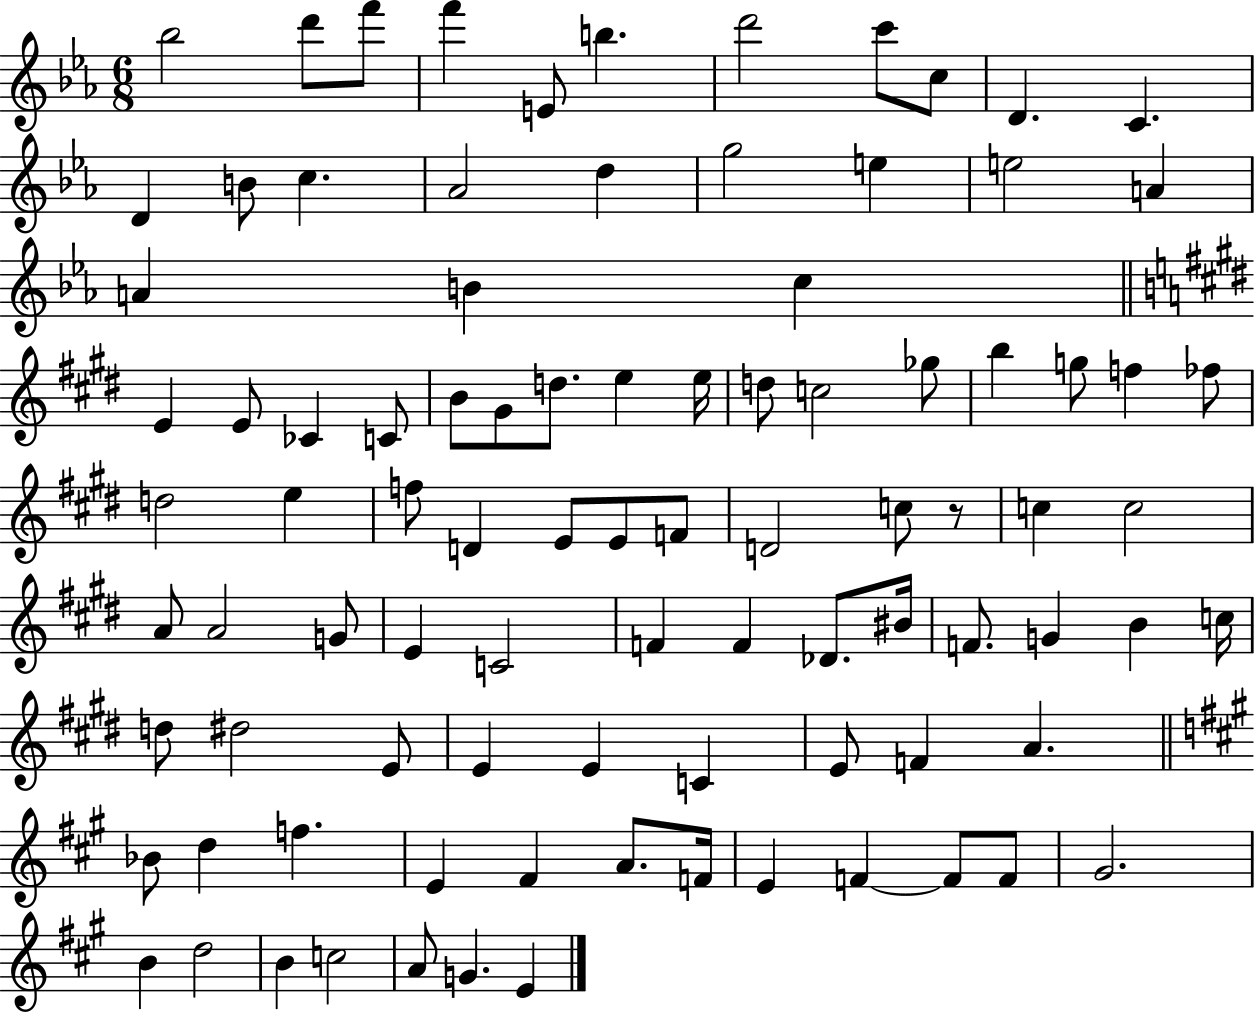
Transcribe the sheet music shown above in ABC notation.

X:1
T:
M:6/8
L:1/8
K:Eb
b4 d' f' | f'2 =E =b3 | d'4 c' c | D3 C3 |
D2 =B c3 | A4 d2 | g4 =e2 | =e4 =A2 |
=A2 =B2 c2 ||
K:E
E2 E _C2 =C | B G =d3/2 e2 e/2 | =d =c4 _g | b2 =g =f2 _f |
=d4 e2 | =f =D2 E E =F | =D4 =c z | =c2 =c4 |
A A4 =G | E2 =C4 | =F2 =F2 _D3/2 ^B/2 | =F3/2 =G2 B2 =c/2 |
=d ^d4 E | E2 E2 =C2 | E =F2 A3 ||
K:A
_B d2 =f3 | E2 F2 A3/2 =F/2 | E2 =F2- =F =F | G6 |
B2 d4 | B2 =c4 | A =G3 E2 |]